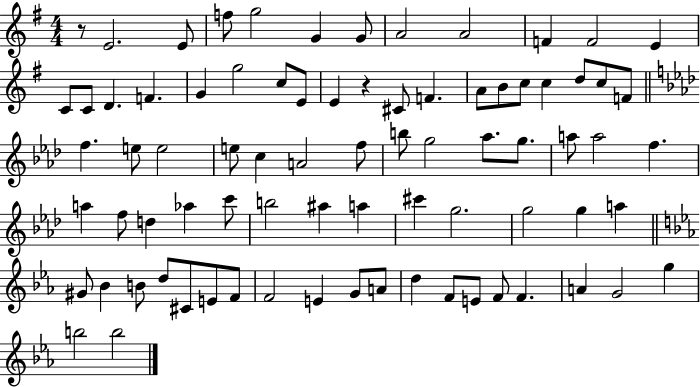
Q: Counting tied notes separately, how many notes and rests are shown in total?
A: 79